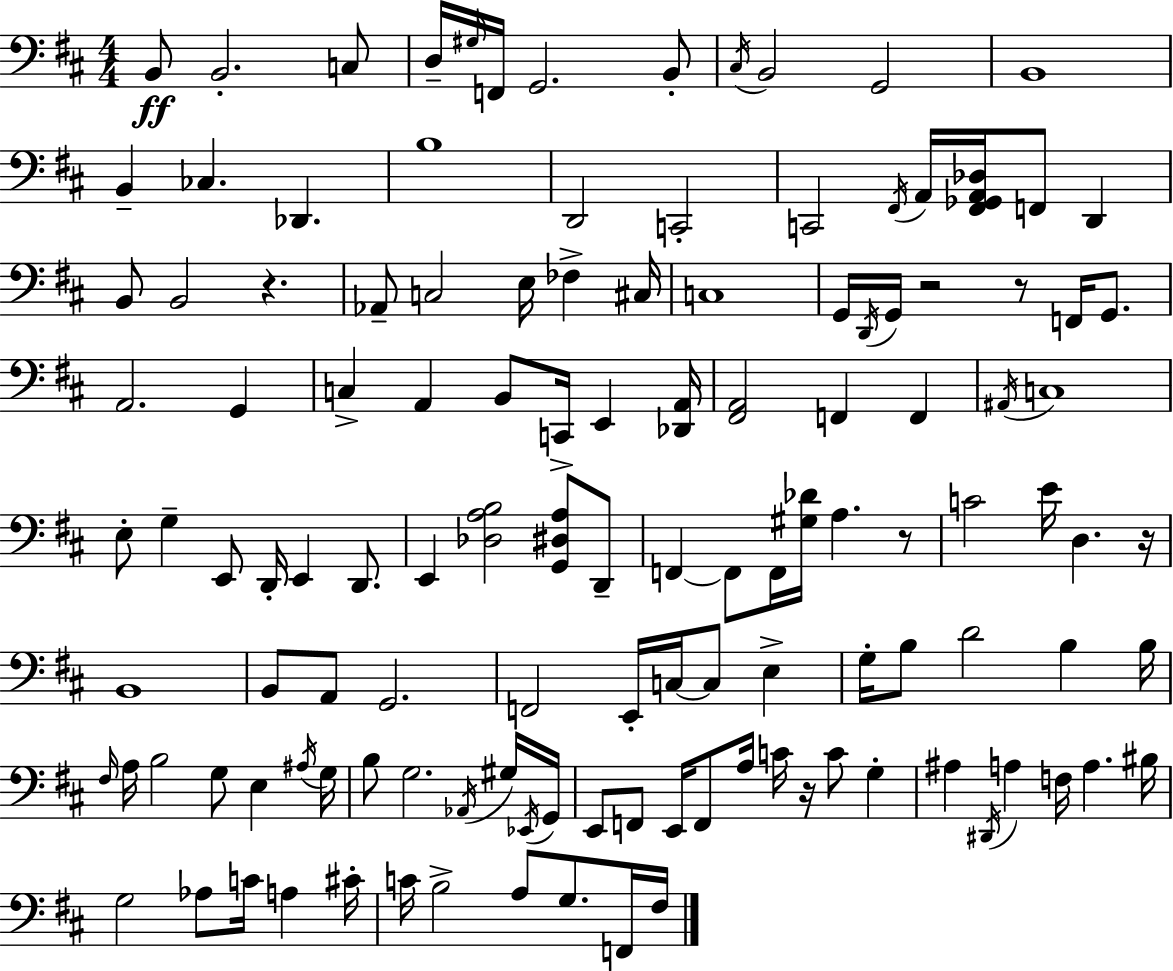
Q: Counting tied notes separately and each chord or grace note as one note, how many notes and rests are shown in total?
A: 126